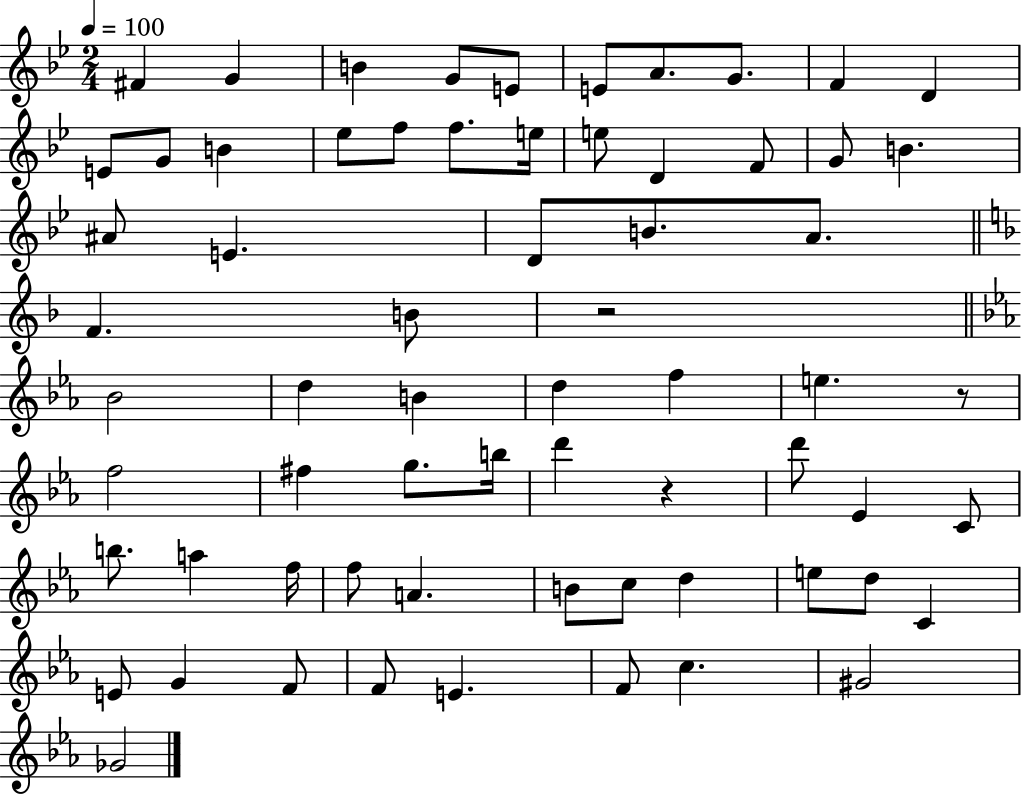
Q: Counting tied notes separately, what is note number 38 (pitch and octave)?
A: G5